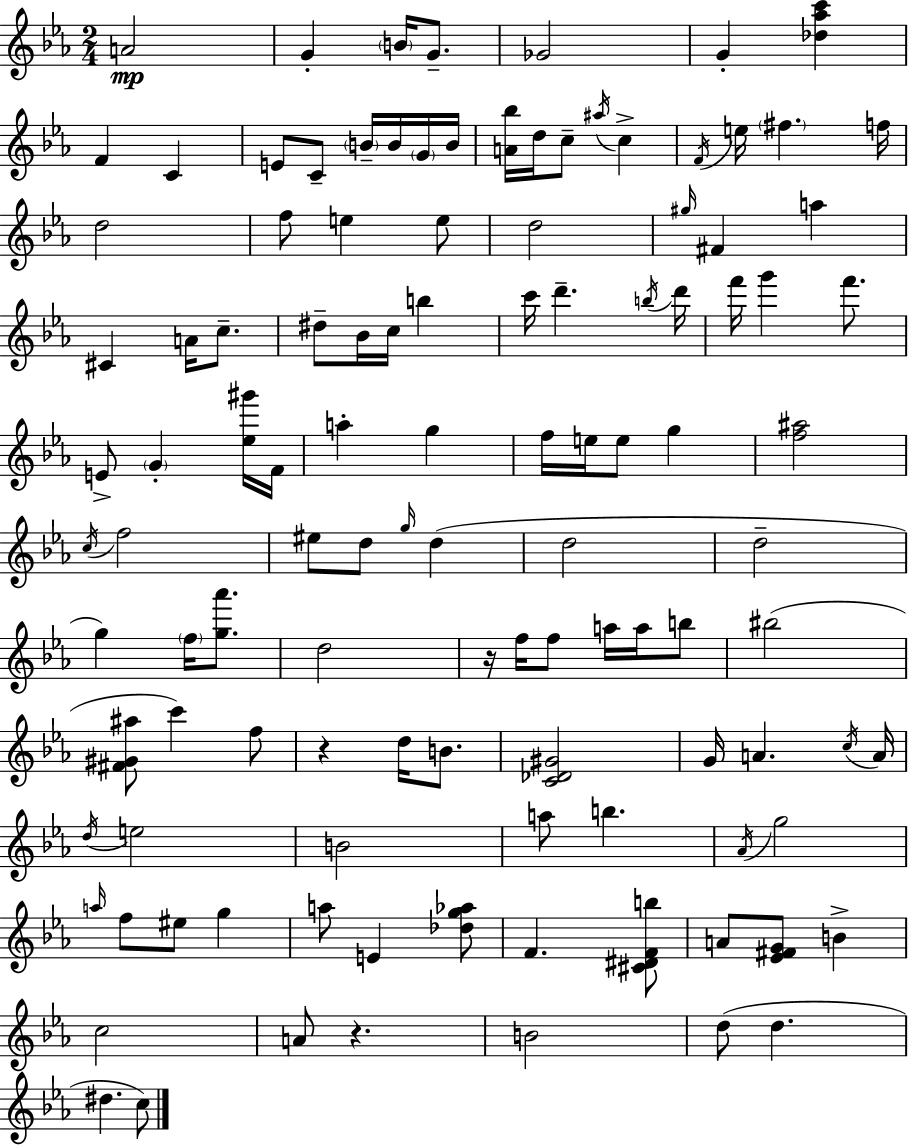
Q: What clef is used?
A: treble